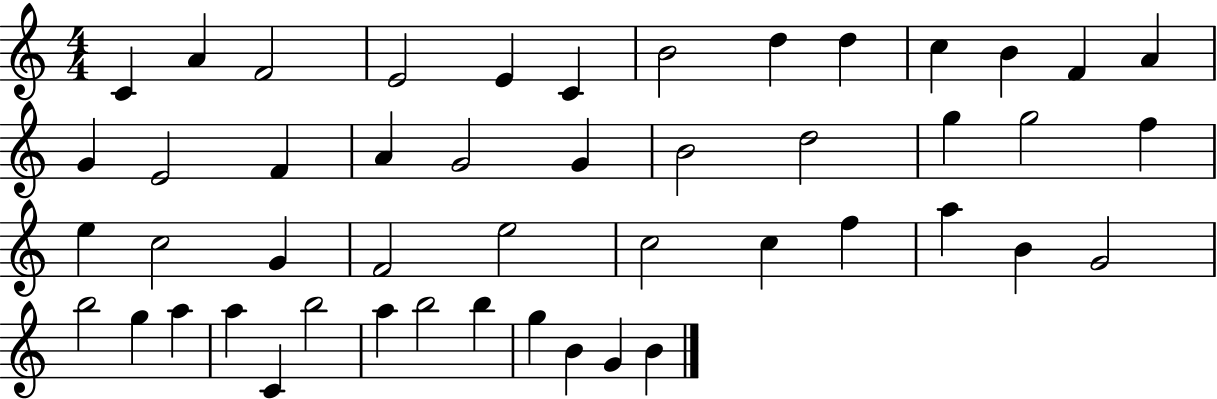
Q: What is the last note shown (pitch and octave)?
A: B4